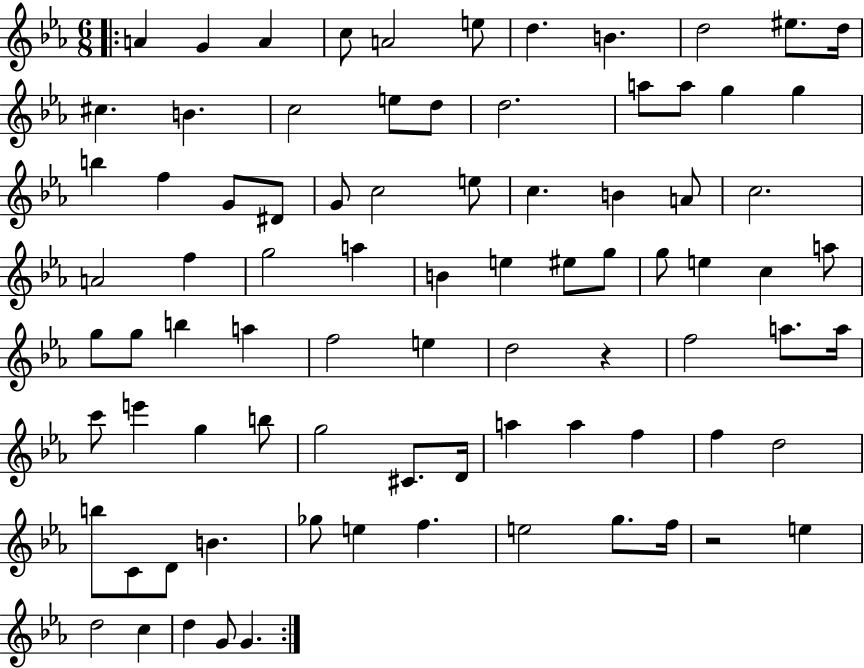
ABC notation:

X:1
T:
M:6/8
L:1/8
K:Eb
|: =A2 G2 =A2 | c =A4 =e | d3 =B3 | d4 ^e3/2 d/2 |
^c3 =B3 | c4 =e d | d6 | =a =a g2 g2 |
=b2 f2 G ^D | G c4 =e | c3 =B2 =A | c6 |
=A4 f2 | g4 =a2 | =B2 =e2 ^e g | g =e2 c2 =a |
g g =b2 =a2 | f4 =e2 | d4 z2 | f4 =a3/2 =a/2 |
c' =e'2 g2 =b | g4 ^C3/2 D/2 | =a2 =a2 f2 | f2 d4 |
=b C D =B3 | _g =e2 f3 | =e4 g3/2 f/2 | z4 =e2 |
d4 c2 | d2 G G3 :|